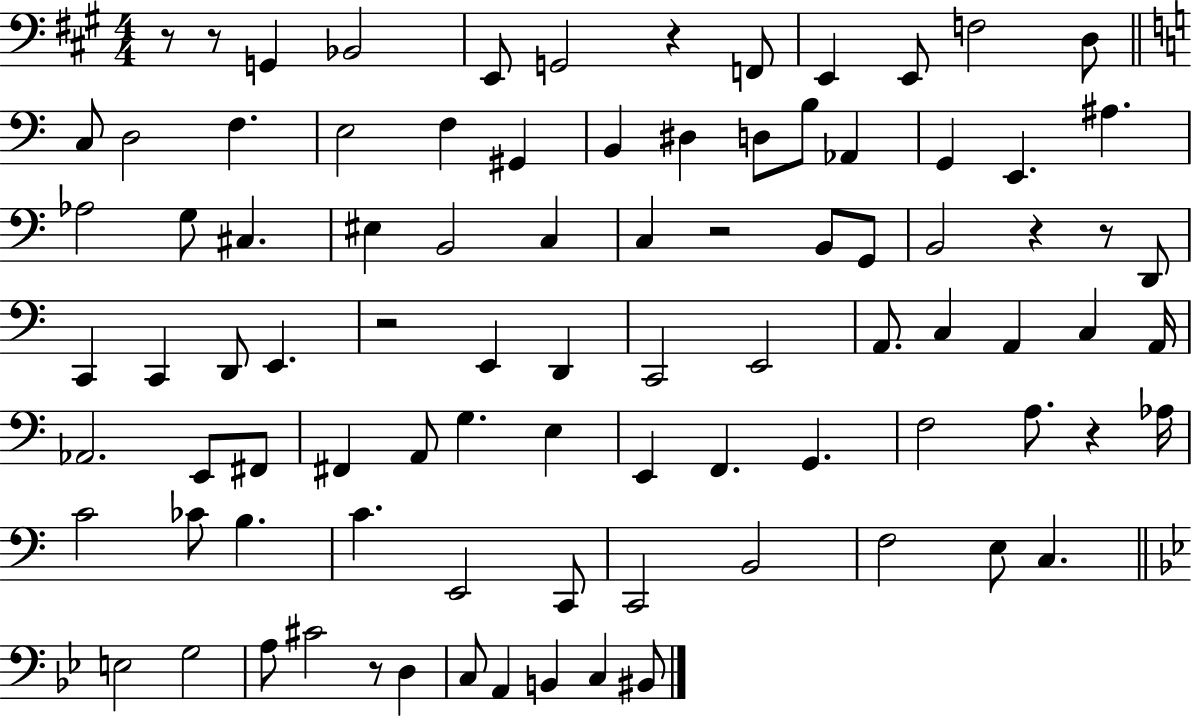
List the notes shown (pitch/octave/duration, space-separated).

R/e R/e G2/q Bb2/h E2/e G2/h R/q F2/e E2/q E2/e F3/h D3/e C3/e D3/h F3/q. E3/h F3/q G#2/q B2/q D#3/q D3/e B3/e Ab2/q G2/q E2/q. A#3/q. Ab3/h G3/e C#3/q. E#3/q B2/h C3/q C3/q R/h B2/e G2/e B2/h R/q R/e D2/e C2/q C2/q D2/e E2/q. R/h E2/q D2/q C2/h E2/h A2/e. C3/q A2/q C3/q A2/s Ab2/h. E2/e F#2/e F#2/q A2/e G3/q. E3/q E2/q F2/q. G2/q. F3/h A3/e. R/q Ab3/s C4/h Cb4/e B3/q. C4/q. E2/h C2/e C2/h B2/h F3/h E3/e C3/q. E3/h G3/h A3/e C#4/h R/e D3/q C3/e A2/q B2/q C3/q B#2/e